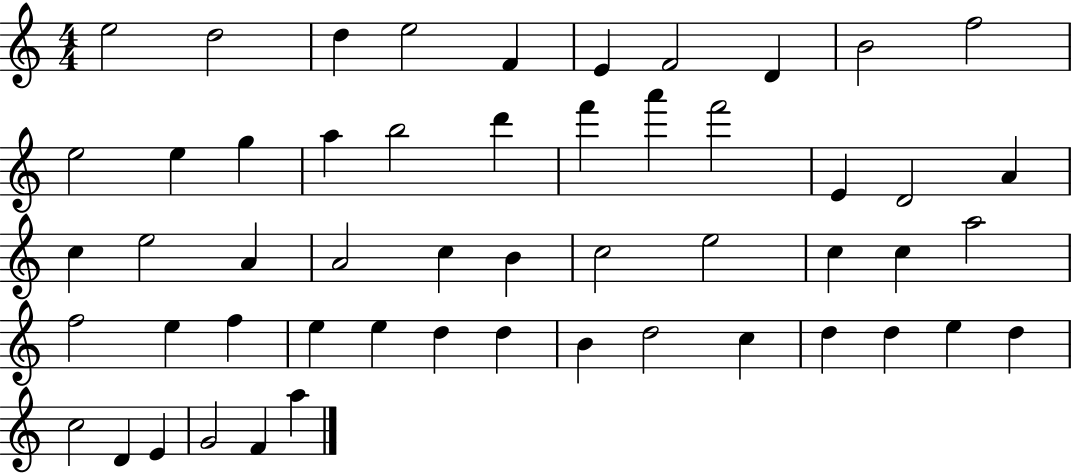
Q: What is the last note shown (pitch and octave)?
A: A5